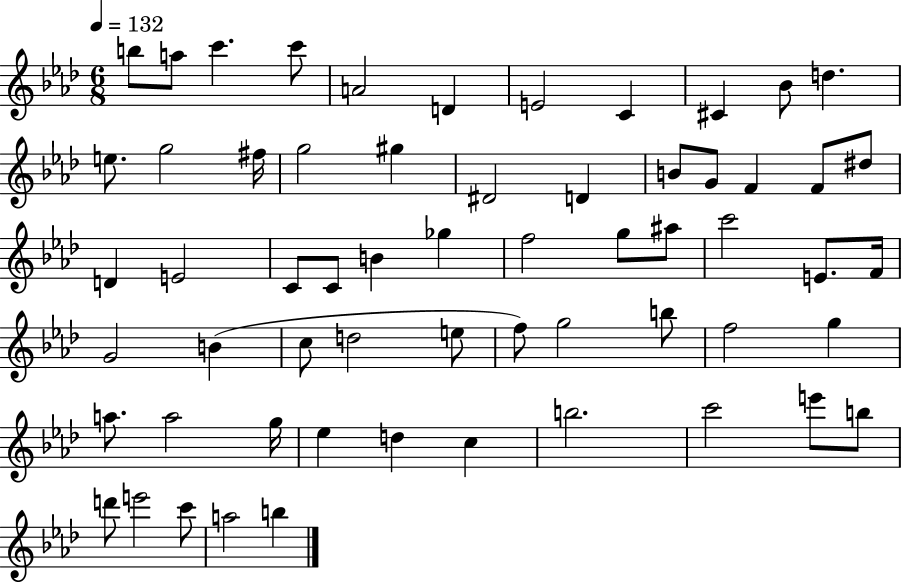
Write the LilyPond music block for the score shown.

{
  \clef treble
  \numericTimeSignature
  \time 6/8
  \key aes \major
  \tempo 4 = 132
  b''8 a''8 c'''4. c'''8 | a'2 d'4 | e'2 c'4 | cis'4 bes'8 d''4. | \break e''8. g''2 fis''16 | g''2 gis''4 | dis'2 d'4 | b'8 g'8 f'4 f'8 dis''8 | \break d'4 e'2 | c'8 c'8 b'4 ges''4 | f''2 g''8 ais''8 | c'''2 e'8. f'16 | \break g'2 b'4( | c''8 d''2 e''8 | f''8) g''2 b''8 | f''2 g''4 | \break a''8. a''2 g''16 | ees''4 d''4 c''4 | b''2. | c'''2 e'''8 b''8 | \break d'''8 e'''2 c'''8 | a''2 b''4 | \bar "|."
}